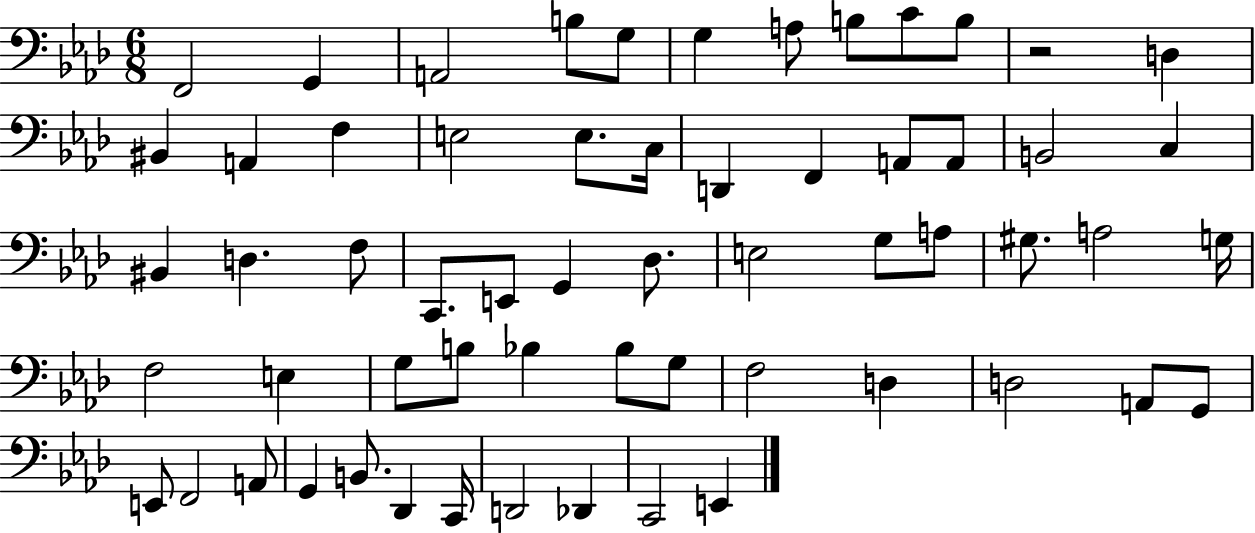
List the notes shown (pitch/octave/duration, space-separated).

F2/h G2/q A2/h B3/e G3/e G3/q A3/e B3/e C4/e B3/e R/h D3/q B#2/q A2/q F3/q E3/h E3/e. C3/s D2/q F2/q A2/e A2/e B2/h C3/q B#2/q D3/q. F3/e C2/e. E2/e G2/q Db3/e. E3/h G3/e A3/e G#3/e. A3/h G3/s F3/h E3/q G3/e B3/e Bb3/q Bb3/e G3/e F3/h D3/q D3/h A2/e G2/e E2/e F2/h A2/e G2/q B2/e. Db2/q C2/s D2/h Db2/q C2/h E2/q